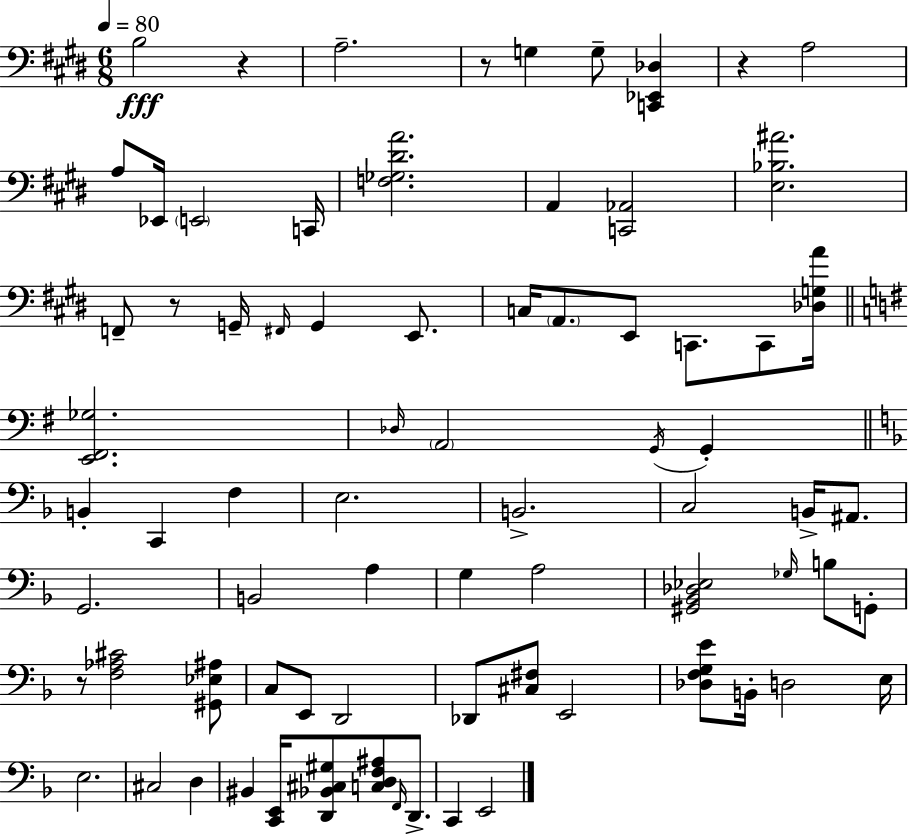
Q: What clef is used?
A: bass